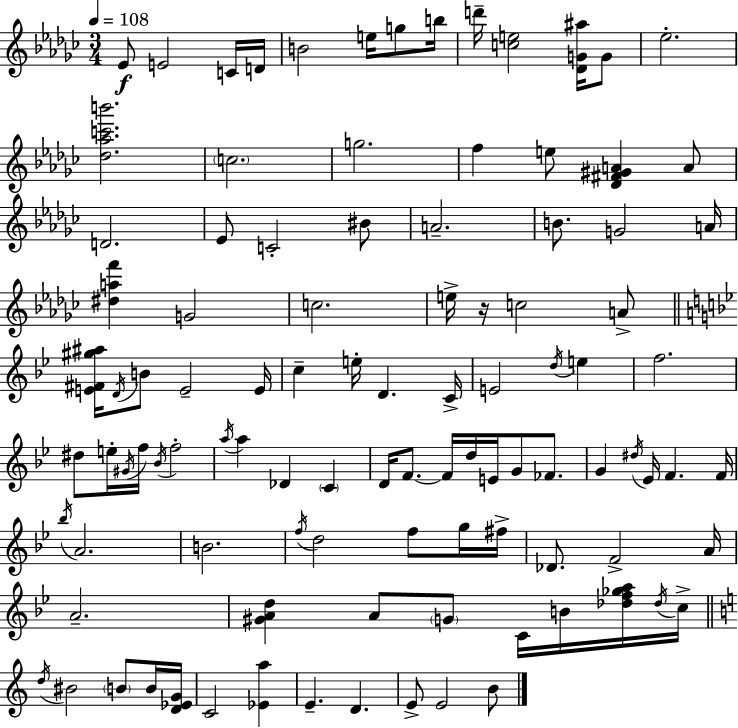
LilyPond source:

{
  \clef treble
  \numericTimeSignature
  \time 3/4
  \key ees \minor
  \tempo 4 = 108
  ees'8\f e'2 c'16 d'16 | b'2 e''16 g''8 b''16 | d'''16-- <c'' e''>2 <des' g' ais''>16 g'8 | ees''2.-. | \break <des'' aes'' c''' b'''>2. | \parenthesize c''2. | g''2. | f''4 e''8 <des' fis' gis' a'>4 a'8 | \break d'2. | ees'8 c'2-. bis'8 | a'2.-- | b'8. g'2 a'16 | \break <dis'' a'' f'''>4 g'2 | c''2. | e''16-> r16 c''2 a'8-> | \bar "||" \break \key g \minor <e' fis' gis'' ais''>16 \acciaccatura { d'16 } b'8 e'2-- e'16 | c''4-- e''16-. d'4. c'16-> | e'2 \acciaccatura { d''16 } e''4 | f''2. | \break dis''8 e''16-. \acciaccatura { gis'16 } f''16 \acciaccatura { bes'16 } f''2-. | \acciaccatura { a''16 } a''4 des'4 \parenthesize c'4 | d'16 f'8.~ f'16 d''16 e'16 g'8 fes'8. | g'4 \acciaccatura { dis''16 } ees'16 f'4. f'16 | \break \acciaccatura { bes''16 } a'2. | b'2. | \acciaccatura { f''16 } d''2 f''8 g''16 fis''16-> | des'8. f'2-> a'16 | \break a'2.-- | <gis' a' d''>4 a'8 \parenthesize g'8 c'16 b'16 <des'' f'' ges'' a''>16 \acciaccatura { des''16 } c''16-> | \bar "||" \break \key c \major \acciaccatura { d''16 } bis'2 \parenthesize b'8 b'16 <d' ees' g'>16 | c'2 <ees' a''>4 | e'4.-- d'4. | e'8-> e'2 b'8 | \break \bar "|."
}